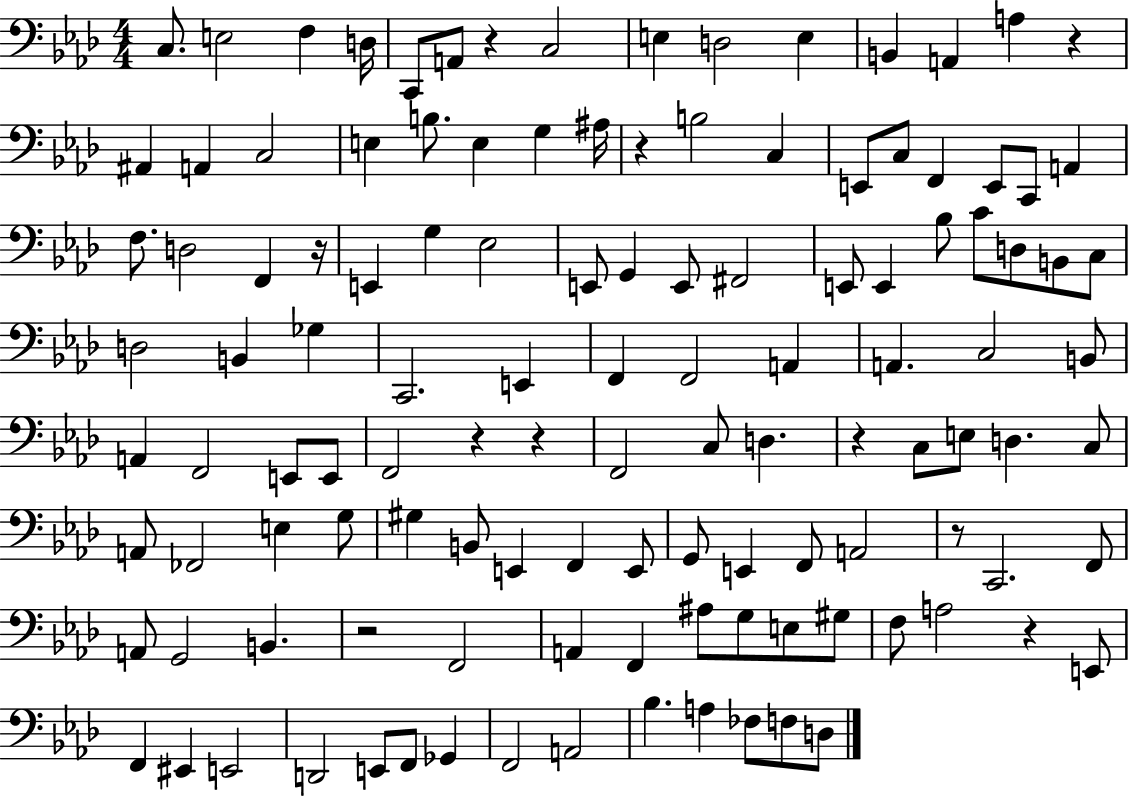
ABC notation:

X:1
T:
M:4/4
L:1/8
K:Ab clef=bass
C,3/2 =E,4 F,2 =D,/2 | C,, =A,, z2 C,4 | =E,2 =D,4 =E,2 | =B,,2 =A,,2 =A,2 z2 |
^A,,2 =A,,2 C,4 | =E,2 =B,3/2 =E,2 G,2 ^A,/2 | z2 =B,4 C,2 | =E,, C, F,,2 =E,, C,, =A,,2 |
F,3/2 =D,4 F,,2 z/2 | =E,,2 G,2 _E,4 | =E,, G,,2 =E,, ^F,,4 | =E,, =E,,2 B, C =D, =B,, C, |
=D,4 =B,,2 _G,2 | C,,6 =E,,2 | F,,2 F,,4 =A,,2 | =A,,3 C,4 =B,, |
=A,,2 F,,4 =E,, =E,, | F,,4 z2 z2 | F,,4 C, =D,3 | z2 C, =E, =D,3 C, |
=A,, _F,,4 =E,2 G, | ^G,2 =B,, =E,,2 F,,2 =E,, | G,, =E,,2 F,, =A,,4 | z C,,6 F,, |
=A,, G,,4 =B,,3 | z4 F,,4 | =A,,2 F,,2 ^A, G, =E, ^G, | F, =A,4 z2 =E,, |
F,,2 ^E,,2 =E,,4 | =D,,4 =E,, F,, _G,,2 | F,,4 =A,,4 | B,3 =A,2 _F, =F, =D, |]